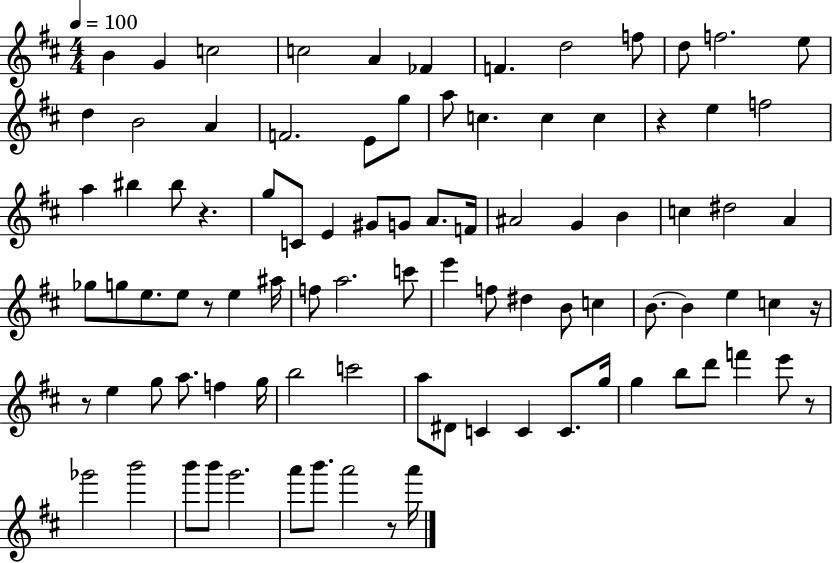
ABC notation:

X:1
T:
M:4/4
L:1/8
Q:1/4=100
K:D
B2 G2 =c4 | =c4 A2 _F2 | =F3 d4 =f | d =f6 e |
d2 B4 A2 | =F6 E g | a =c3 =c2 =c2 | z2 e2 =f4 |
a2 ^b2 ^b z3 | g =C E2 ^G =G A3/2 =F/2 | ^A4 G2 B2 | =c2 ^d4 A2 |
_g =g e3/2 e z e2 ^a/2 | =f a6 =c' | e'2 =f ^d2 B =c2 | B3/2- B2 e2 =c2 z/2 |
z e2 g a3/2 =f2 g/2 | b4 =c'4 | a ^D =C2 =C2 =C3/2 g/2 | g2 b d' =f'2 e' z |
_g'4 b'4 | b' b' g'6 | a' b'3/2 a'4 z a'/2 |]